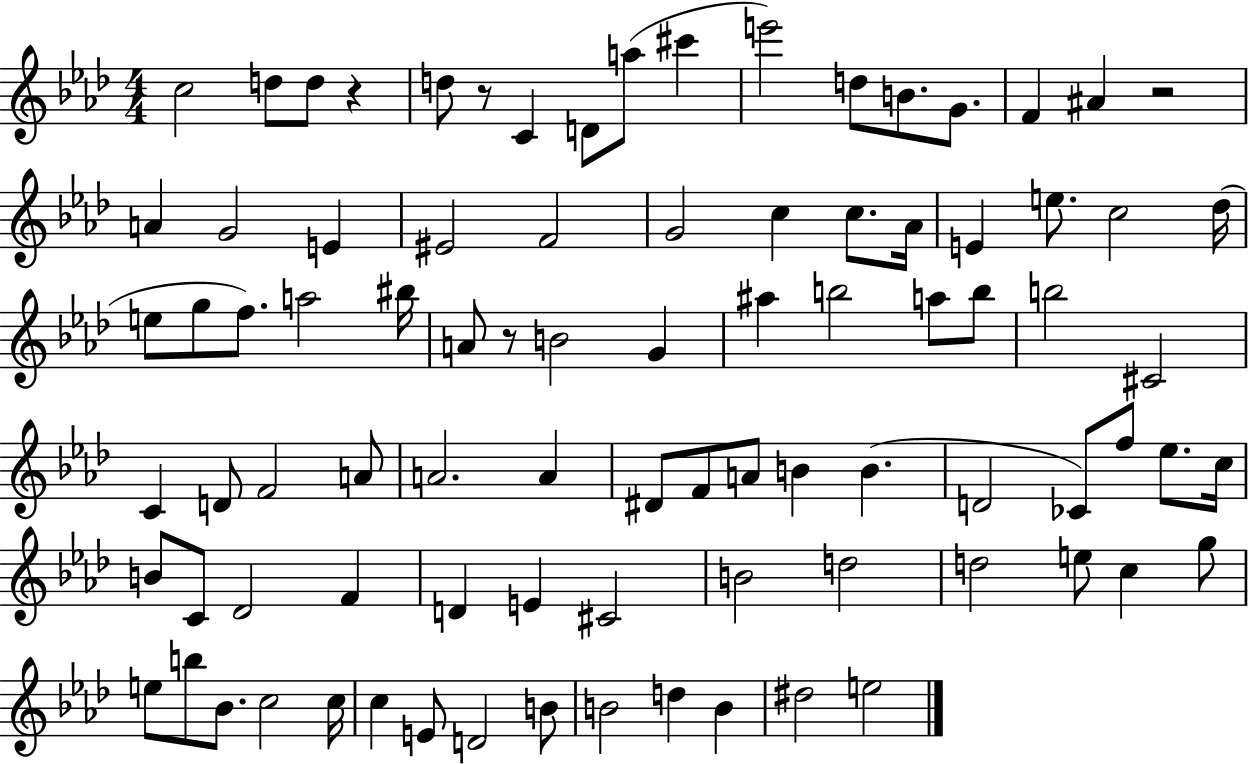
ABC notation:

X:1
T:
M:4/4
L:1/8
K:Ab
c4 =d =d z2 | =d z C2 =D (=a ^c'2 | =e'4) =d =B3/2 G3/2 | F2 ^A2 z4 |
=A2 G4 =E2 | ^E4 F4 | G4 c2 c3/2 A/2 | =E2 =e3/2 c4 (d/2 |
=e g f3/2) =a4 ^b/2 | =A z =B4 G2 | ^a2 =b4 =a =b | =b4 ^C4 |
C2 =D F4 =A | =A6 =A2 | ^D F =A =B2 (=B3 | =D4 _C) f e3/2 =c/2 |
=B C D4 F2 | =D2 =E2 ^C4 | =B4 =d4 | =d4 =e c2 g |
=e =b _B3/2 c4 c/2 | c2 =E =D4 =B | =B4 =d2 =B2 | ^d4 =e4 |]